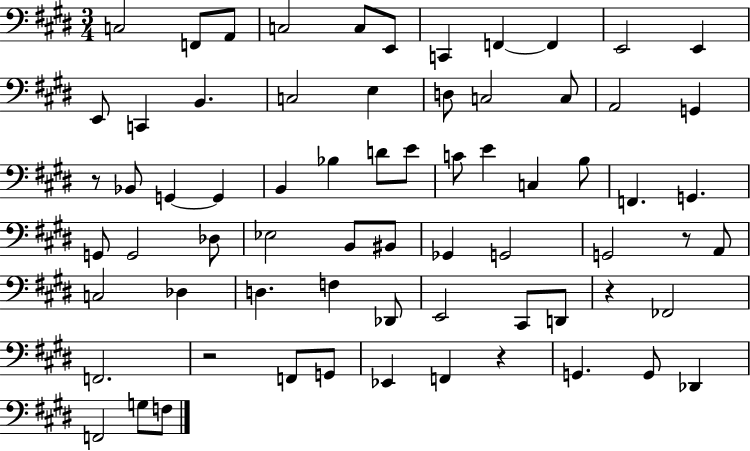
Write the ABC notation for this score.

X:1
T:
M:3/4
L:1/8
K:E clef=bass
=C,4 =F,, A,, | =C,4 =C, E,, | =C,,2 =F,,2- =F,,2 | E,,4 E,,2 |
E,, =C,,2 B,,3 | =C,4 E,2 | =D, =C,4 =C, | A,,4 =G,,2 |
z _B,, =G,,2- =G,,2 | B,,2 _B,2 =D E | =C E2 =C,2 B, | =F,,3 =G,,3 |
=G,, =G,,4 _D, | _E,4 B,, ^B,, | _G,,2 =G,,4 | =G,,4 z A,, |
=C,4 _D,2 | =D,3 =F,2 _D,, | E,,4 C,, =D,, | z2 _F,,4 |
=F,,6 | z4 =F,, =G,, | _E,,2 =F,,2 z2 | =G,,3 =G,, _D,,2 |
=F,,4 =G, =F, |]